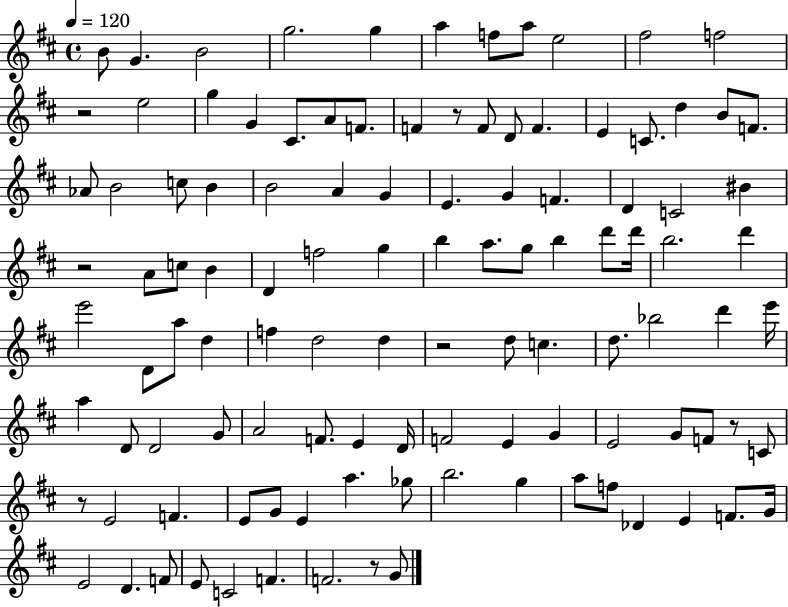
X:1
T:
M:C
L:1/8
Q:1/4=120
K:D
B G3 B4 | g6 g2 | a2 =f a e4 | f4 =f4 |
z4 e4 | g2 G2 C3/2 A =F3/2 | =F2 z =F D =F3 | E2 =C3/2 d2 B =F3/2 |
_A B4 =c B2 | B4 A2 G2 | E3 G2 =F3 | D2 =C4 ^B2 |
z4 A =c B2 | D2 =f4 g2 | b2 a3/2 g b2 d' d'/2 | b6 d'2 |
e'4 D a d2 | =f2 d4 d2 | z4 d =c3 | d3/2 _b4 d'2 e'/2 |
a2 D D4 G | A4 =F3/2 E2 D/2 | =F4 E2 G2 | E4 G =F z =C |
z E4 =F3 | E G E2 a3 _g | b6 g2 | a =f _D2 E2 =F3/2 G/2 |
E4 D3 =F | E =C4 =F3 | =F6 z G |]